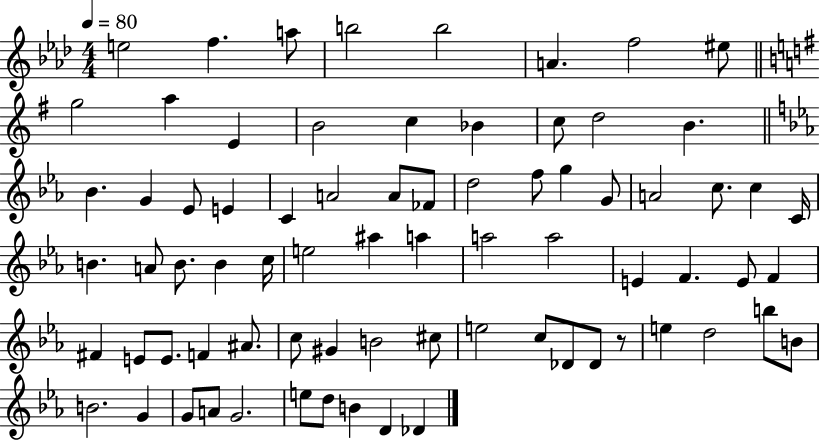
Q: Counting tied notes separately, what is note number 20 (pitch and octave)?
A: Eb4